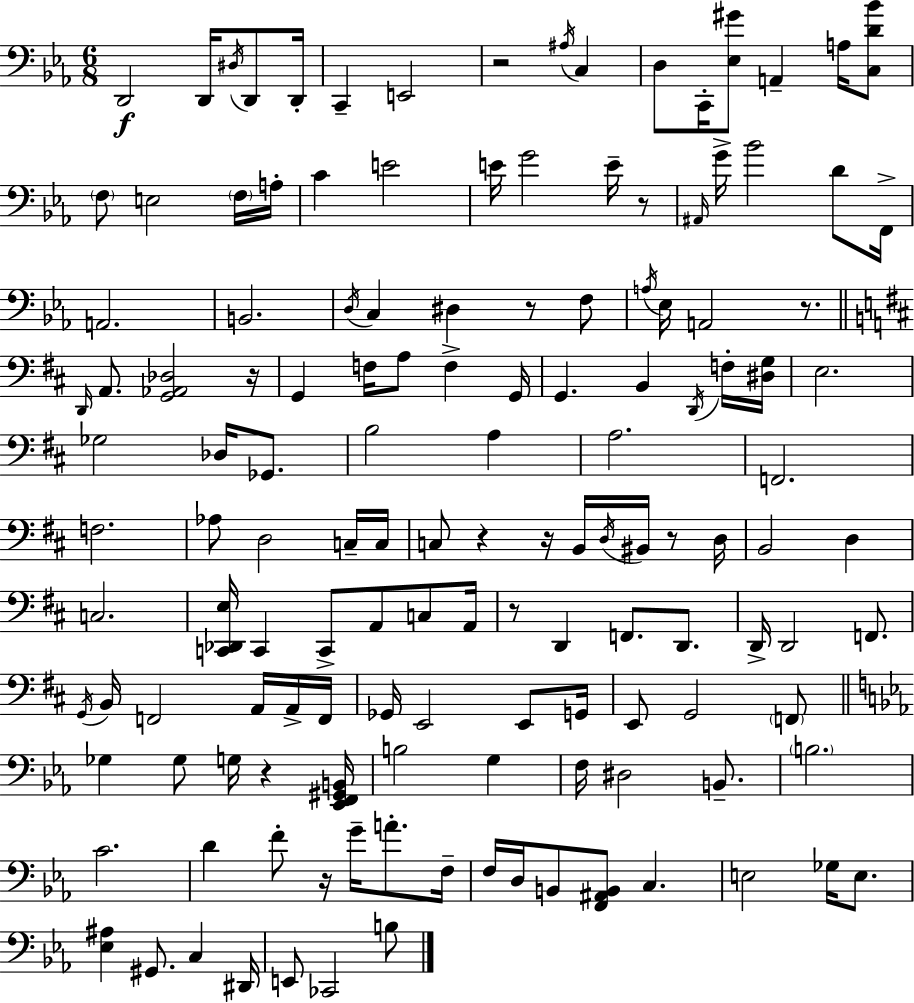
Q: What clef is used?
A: bass